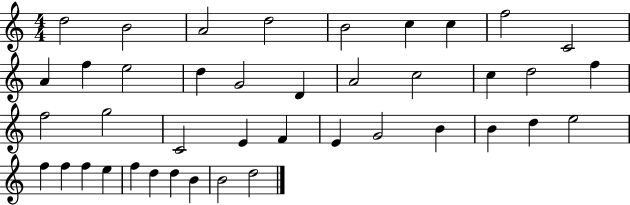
{
  \clef treble
  \numericTimeSignature
  \time 4/4
  \key c \major
  d''2 b'2 | a'2 d''2 | b'2 c''4 c''4 | f''2 c'2 | \break a'4 f''4 e''2 | d''4 g'2 d'4 | a'2 c''2 | c''4 d''2 f''4 | \break f''2 g''2 | c'2 e'4 f'4 | e'4 g'2 b'4 | b'4 d''4 e''2 | \break f''4 f''4 f''4 e''4 | f''4 d''4 d''4 b'4 | b'2 d''2 | \bar "|."
}